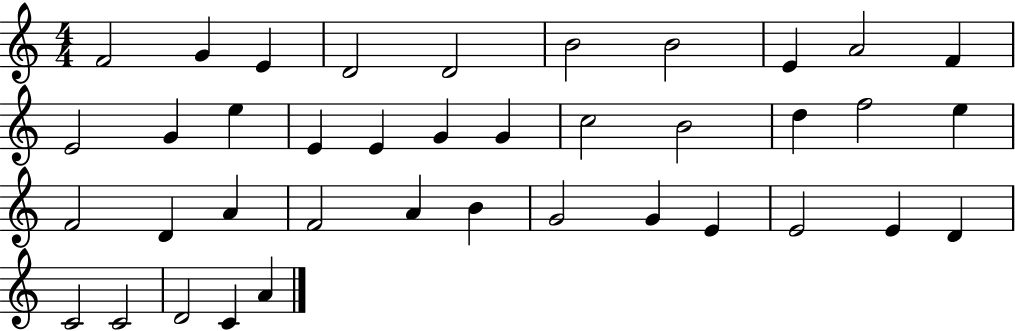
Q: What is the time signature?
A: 4/4